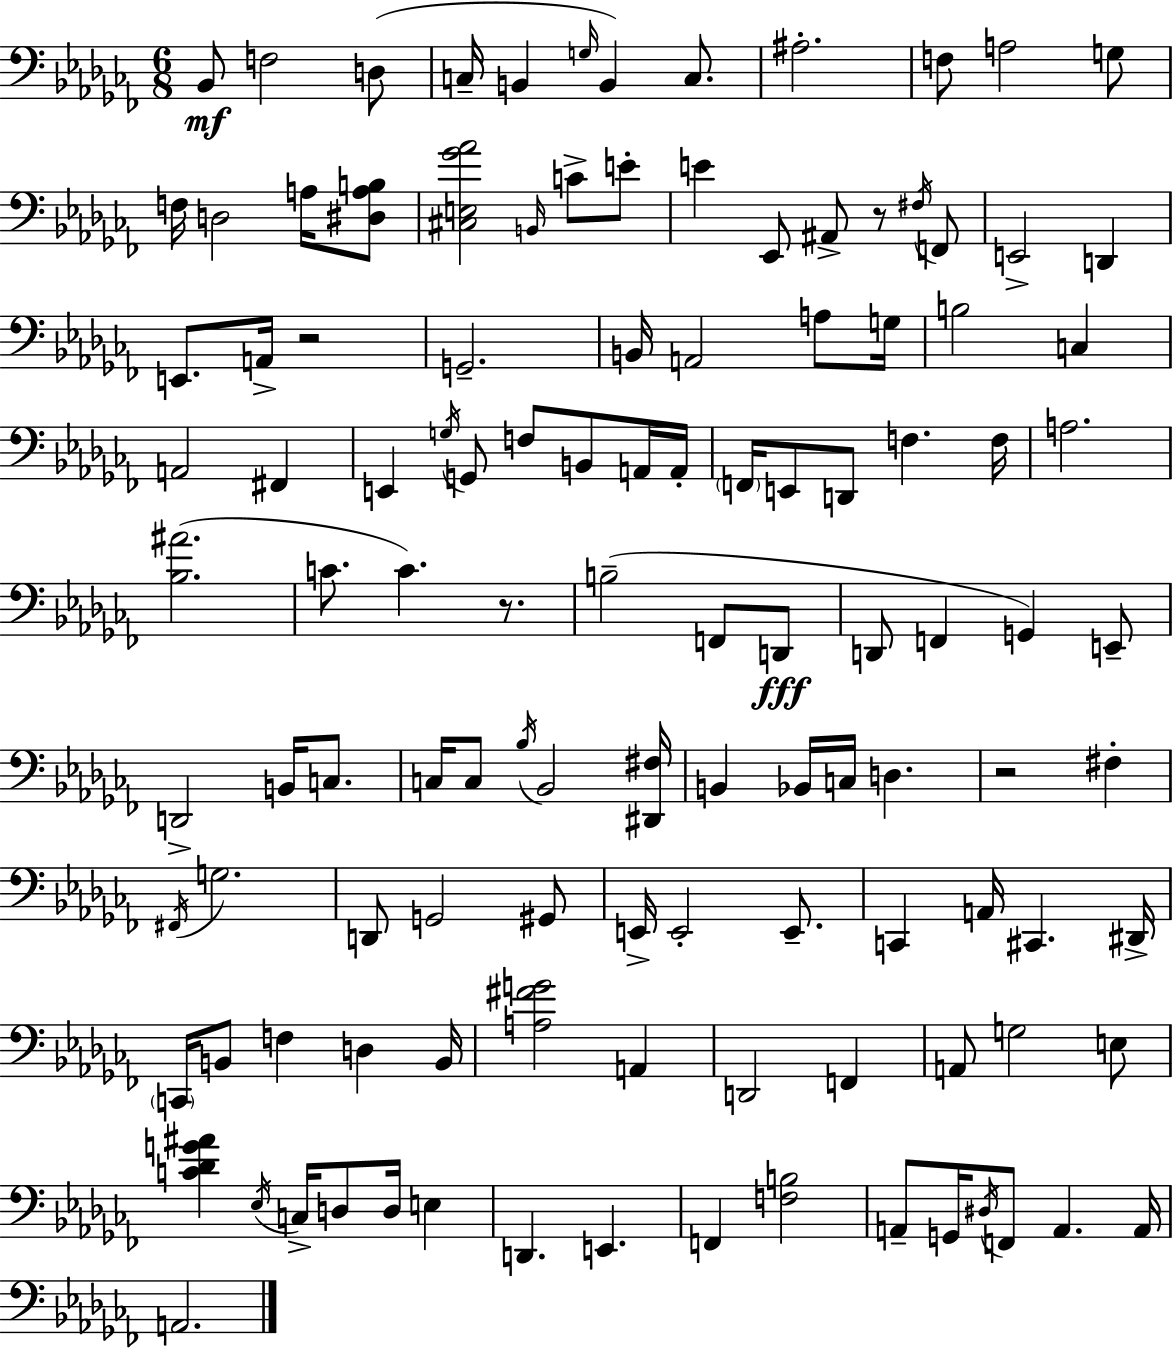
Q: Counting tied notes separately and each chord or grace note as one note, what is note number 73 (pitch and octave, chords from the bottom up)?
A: D3